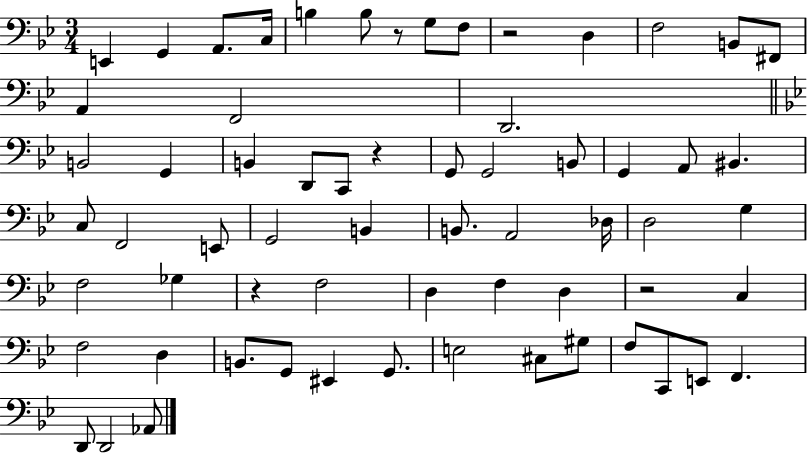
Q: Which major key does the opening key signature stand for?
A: Bb major